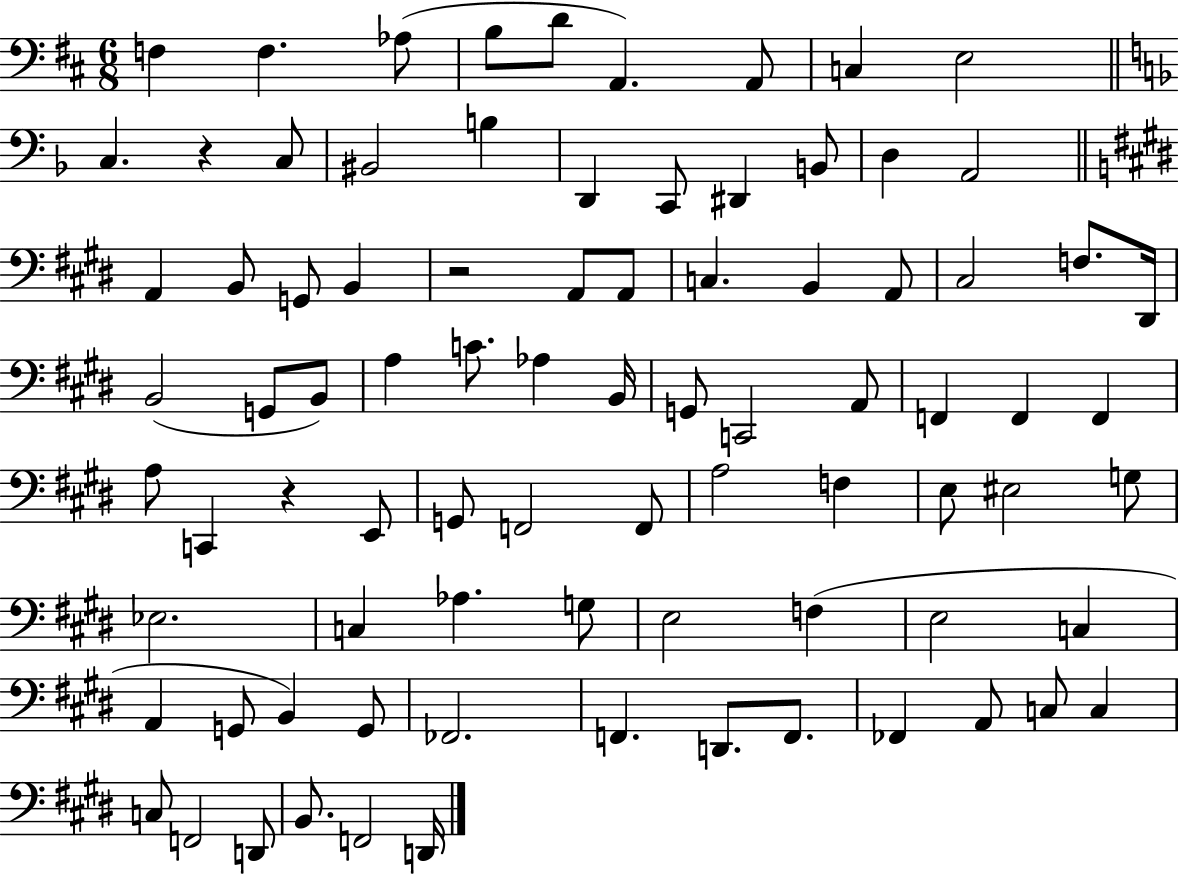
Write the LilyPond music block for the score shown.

{
  \clef bass
  \numericTimeSignature
  \time 6/8
  \key d \major
  f4 f4. aes8( | b8 d'8 a,4.) a,8 | c4 e2 | \bar "||" \break \key f \major c4. r4 c8 | bis,2 b4 | d,4 c,8 dis,4 b,8 | d4 a,2 | \break \bar "||" \break \key e \major a,4 b,8 g,8 b,4 | r2 a,8 a,8 | c4. b,4 a,8 | cis2 f8. dis,16 | \break b,2( g,8 b,8) | a4 c'8. aes4 b,16 | g,8 c,2 a,8 | f,4 f,4 f,4 | \break a8 c,4 r4 e,8 | g,8 f,2 f,8 | a2 f4 | e8 eis2 g8 | \break ees2. | c4 aes4. g8 | e2 f4( | e2 c4 | \break a,4 g,8 b,4) g,8 | fes,2. | f,4. d,8. f,8. | fes,4 a,8 c8 c4 | \break c8 f,2 d,8 | b,8. f,2 d,16 | \bar "|."
}